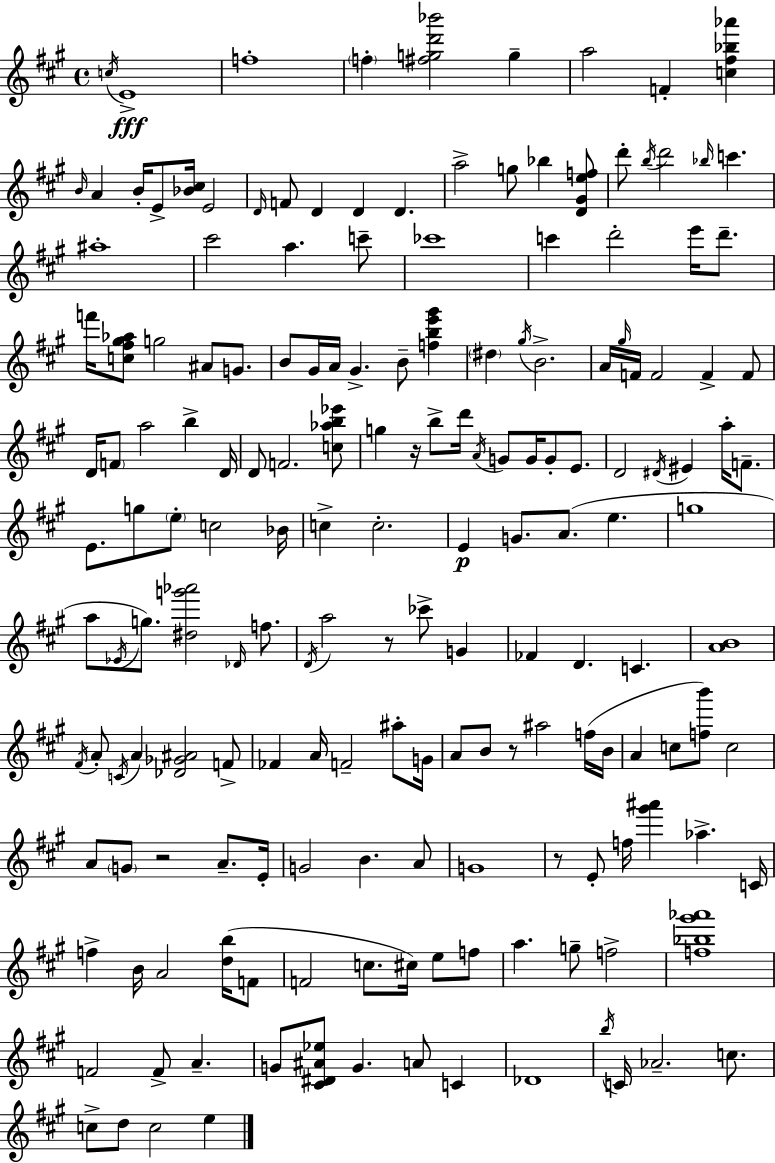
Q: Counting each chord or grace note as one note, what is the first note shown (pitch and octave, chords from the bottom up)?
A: C5